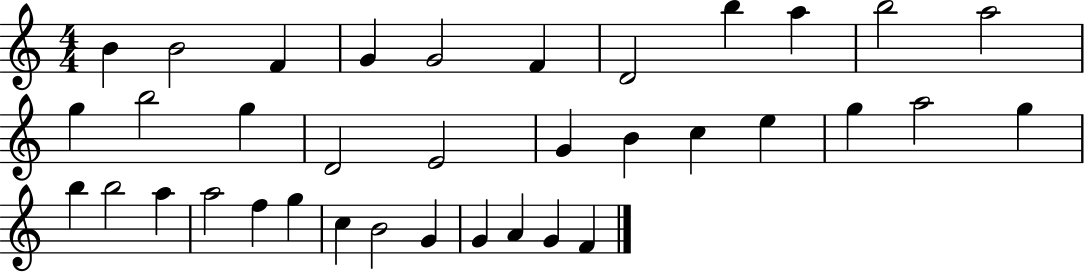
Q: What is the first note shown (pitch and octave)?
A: B4